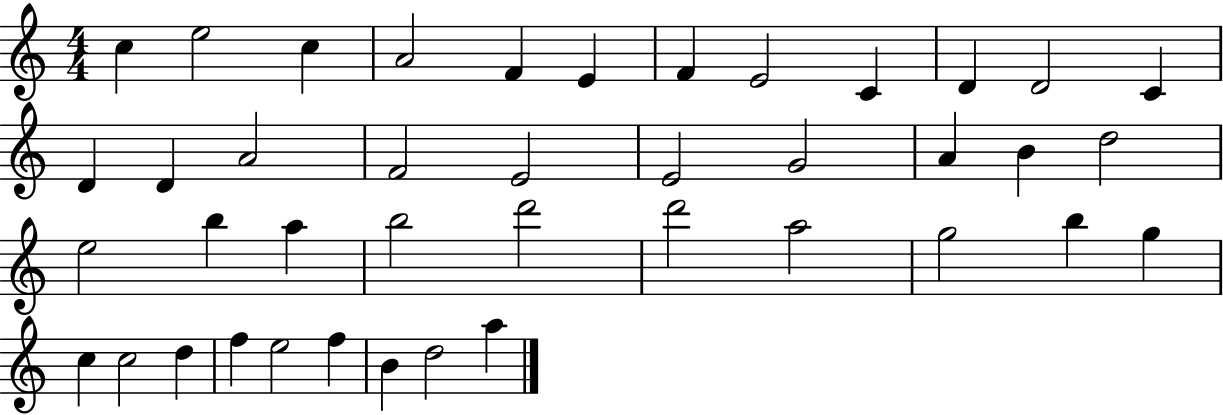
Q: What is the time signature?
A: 4/4